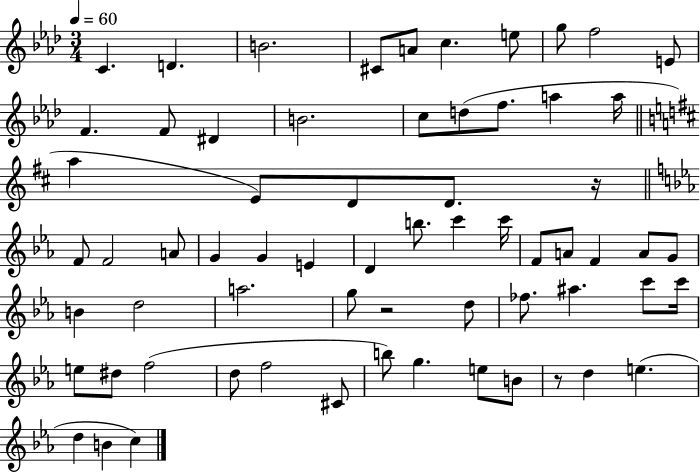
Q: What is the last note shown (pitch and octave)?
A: C5